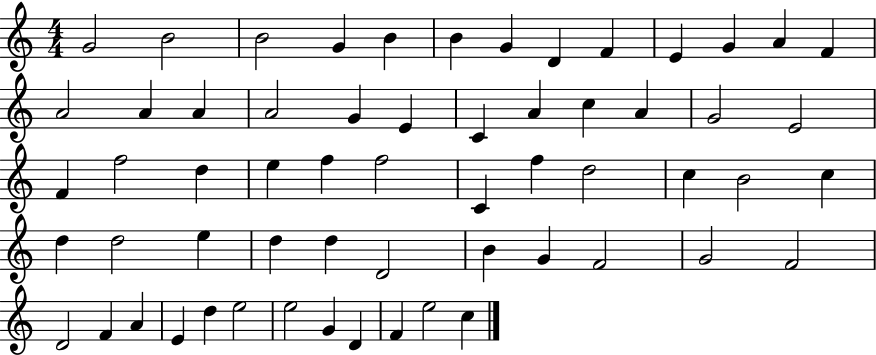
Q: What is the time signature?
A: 4/4